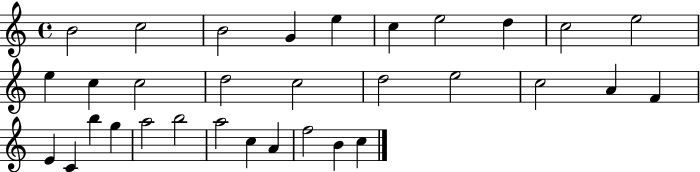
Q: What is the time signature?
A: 4/4